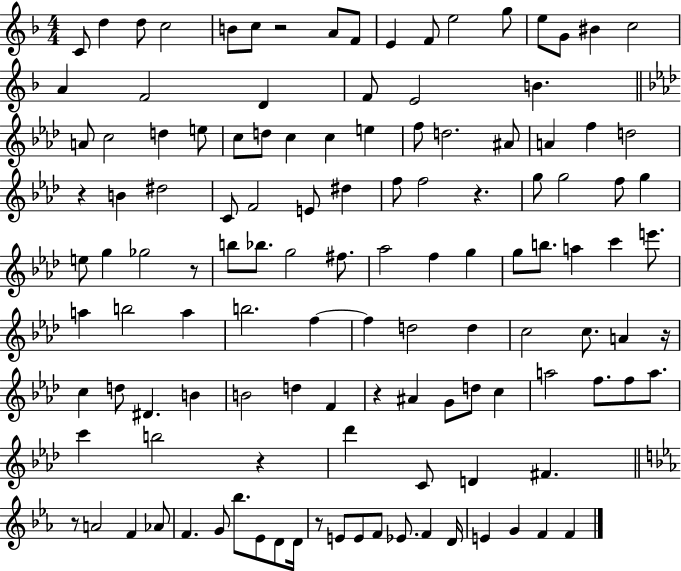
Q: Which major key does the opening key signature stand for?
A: F major